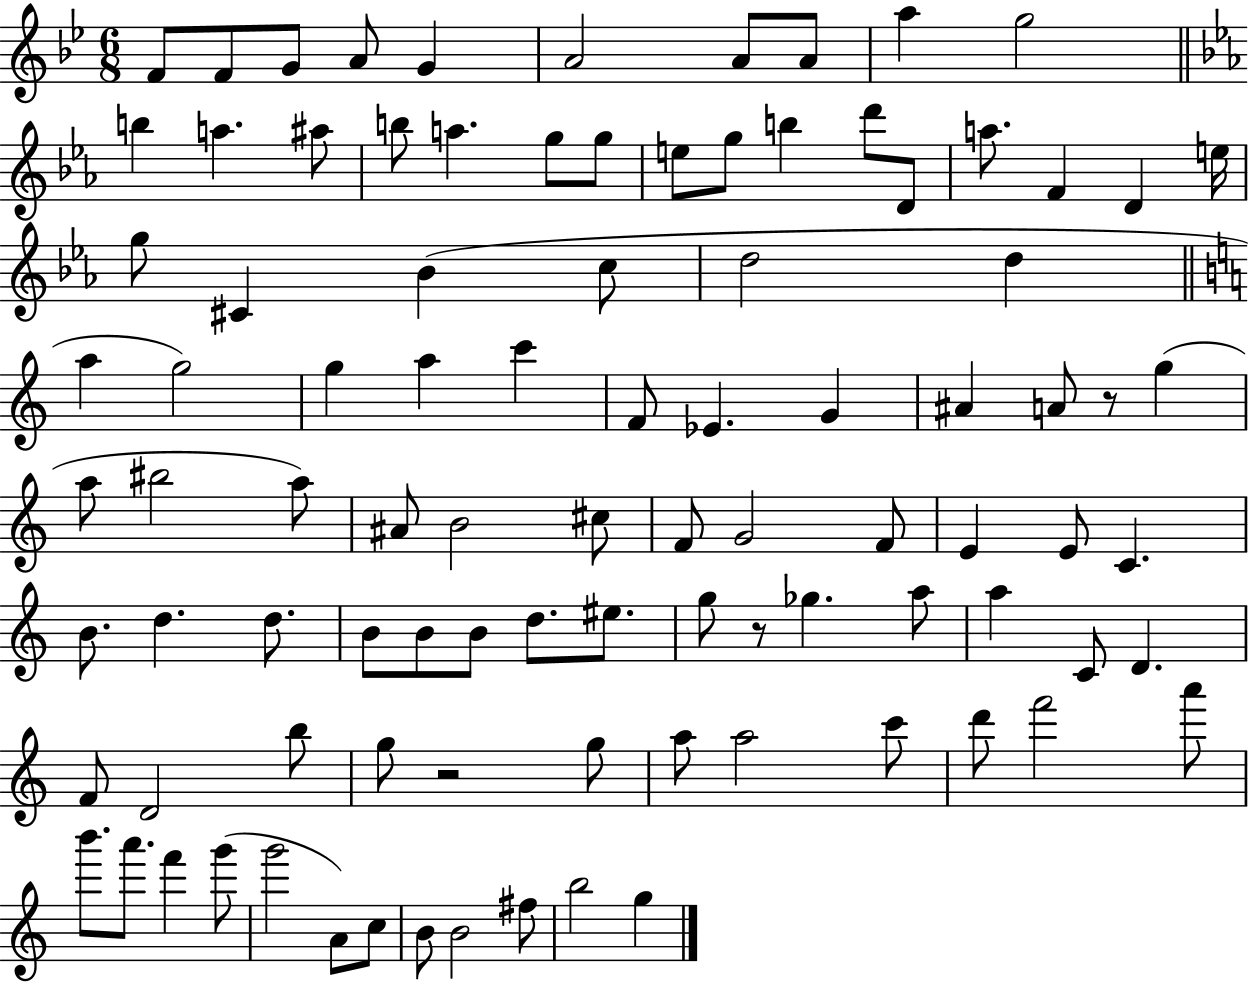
F4/e F4/e G4/e A4/e G4/q A4/h A4/e A4/e A5/q G5/h B5/q A5/q. A#5/e B5/e A5/q. G5/e G5/e E5/e G5/e B5/q D6/e D4/e A5/e. F4/q D4/q E5/s G5/e C#4/q Bb4/q C5/e D5/h D5/q A5/q G5/h G5/q A5/q C6/q F4/e Eb4/q. G4/q A#4/q A4/e R/e G5/q A5/e B#5/h A5/e A#4/e B4/h C#5/e F4/e G4/h F4/e E4/q E4/e C4/q. B4/e. D5/q. D5/e. B4/e B4/e B4/e D5/e. E#5/e. G5/e R/e Gb5/q. A5/e A5/q C4/e D4/q. F4/e D4/h B5/e G5/e R/h G5/e A5/e A5/h C6/e D6/e F6/h A6/e B6/e. A6/e. F6/q G6/e G6/h A4/e C5/e B4/e B4/h F#5/e B5/h G5/q